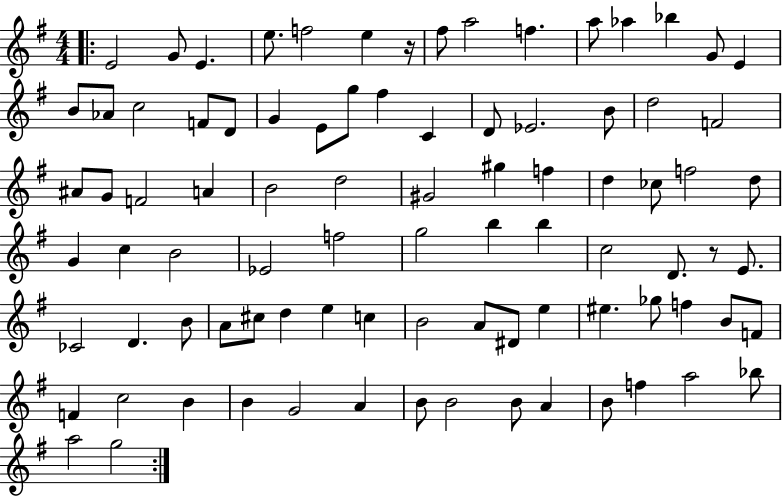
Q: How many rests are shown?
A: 2